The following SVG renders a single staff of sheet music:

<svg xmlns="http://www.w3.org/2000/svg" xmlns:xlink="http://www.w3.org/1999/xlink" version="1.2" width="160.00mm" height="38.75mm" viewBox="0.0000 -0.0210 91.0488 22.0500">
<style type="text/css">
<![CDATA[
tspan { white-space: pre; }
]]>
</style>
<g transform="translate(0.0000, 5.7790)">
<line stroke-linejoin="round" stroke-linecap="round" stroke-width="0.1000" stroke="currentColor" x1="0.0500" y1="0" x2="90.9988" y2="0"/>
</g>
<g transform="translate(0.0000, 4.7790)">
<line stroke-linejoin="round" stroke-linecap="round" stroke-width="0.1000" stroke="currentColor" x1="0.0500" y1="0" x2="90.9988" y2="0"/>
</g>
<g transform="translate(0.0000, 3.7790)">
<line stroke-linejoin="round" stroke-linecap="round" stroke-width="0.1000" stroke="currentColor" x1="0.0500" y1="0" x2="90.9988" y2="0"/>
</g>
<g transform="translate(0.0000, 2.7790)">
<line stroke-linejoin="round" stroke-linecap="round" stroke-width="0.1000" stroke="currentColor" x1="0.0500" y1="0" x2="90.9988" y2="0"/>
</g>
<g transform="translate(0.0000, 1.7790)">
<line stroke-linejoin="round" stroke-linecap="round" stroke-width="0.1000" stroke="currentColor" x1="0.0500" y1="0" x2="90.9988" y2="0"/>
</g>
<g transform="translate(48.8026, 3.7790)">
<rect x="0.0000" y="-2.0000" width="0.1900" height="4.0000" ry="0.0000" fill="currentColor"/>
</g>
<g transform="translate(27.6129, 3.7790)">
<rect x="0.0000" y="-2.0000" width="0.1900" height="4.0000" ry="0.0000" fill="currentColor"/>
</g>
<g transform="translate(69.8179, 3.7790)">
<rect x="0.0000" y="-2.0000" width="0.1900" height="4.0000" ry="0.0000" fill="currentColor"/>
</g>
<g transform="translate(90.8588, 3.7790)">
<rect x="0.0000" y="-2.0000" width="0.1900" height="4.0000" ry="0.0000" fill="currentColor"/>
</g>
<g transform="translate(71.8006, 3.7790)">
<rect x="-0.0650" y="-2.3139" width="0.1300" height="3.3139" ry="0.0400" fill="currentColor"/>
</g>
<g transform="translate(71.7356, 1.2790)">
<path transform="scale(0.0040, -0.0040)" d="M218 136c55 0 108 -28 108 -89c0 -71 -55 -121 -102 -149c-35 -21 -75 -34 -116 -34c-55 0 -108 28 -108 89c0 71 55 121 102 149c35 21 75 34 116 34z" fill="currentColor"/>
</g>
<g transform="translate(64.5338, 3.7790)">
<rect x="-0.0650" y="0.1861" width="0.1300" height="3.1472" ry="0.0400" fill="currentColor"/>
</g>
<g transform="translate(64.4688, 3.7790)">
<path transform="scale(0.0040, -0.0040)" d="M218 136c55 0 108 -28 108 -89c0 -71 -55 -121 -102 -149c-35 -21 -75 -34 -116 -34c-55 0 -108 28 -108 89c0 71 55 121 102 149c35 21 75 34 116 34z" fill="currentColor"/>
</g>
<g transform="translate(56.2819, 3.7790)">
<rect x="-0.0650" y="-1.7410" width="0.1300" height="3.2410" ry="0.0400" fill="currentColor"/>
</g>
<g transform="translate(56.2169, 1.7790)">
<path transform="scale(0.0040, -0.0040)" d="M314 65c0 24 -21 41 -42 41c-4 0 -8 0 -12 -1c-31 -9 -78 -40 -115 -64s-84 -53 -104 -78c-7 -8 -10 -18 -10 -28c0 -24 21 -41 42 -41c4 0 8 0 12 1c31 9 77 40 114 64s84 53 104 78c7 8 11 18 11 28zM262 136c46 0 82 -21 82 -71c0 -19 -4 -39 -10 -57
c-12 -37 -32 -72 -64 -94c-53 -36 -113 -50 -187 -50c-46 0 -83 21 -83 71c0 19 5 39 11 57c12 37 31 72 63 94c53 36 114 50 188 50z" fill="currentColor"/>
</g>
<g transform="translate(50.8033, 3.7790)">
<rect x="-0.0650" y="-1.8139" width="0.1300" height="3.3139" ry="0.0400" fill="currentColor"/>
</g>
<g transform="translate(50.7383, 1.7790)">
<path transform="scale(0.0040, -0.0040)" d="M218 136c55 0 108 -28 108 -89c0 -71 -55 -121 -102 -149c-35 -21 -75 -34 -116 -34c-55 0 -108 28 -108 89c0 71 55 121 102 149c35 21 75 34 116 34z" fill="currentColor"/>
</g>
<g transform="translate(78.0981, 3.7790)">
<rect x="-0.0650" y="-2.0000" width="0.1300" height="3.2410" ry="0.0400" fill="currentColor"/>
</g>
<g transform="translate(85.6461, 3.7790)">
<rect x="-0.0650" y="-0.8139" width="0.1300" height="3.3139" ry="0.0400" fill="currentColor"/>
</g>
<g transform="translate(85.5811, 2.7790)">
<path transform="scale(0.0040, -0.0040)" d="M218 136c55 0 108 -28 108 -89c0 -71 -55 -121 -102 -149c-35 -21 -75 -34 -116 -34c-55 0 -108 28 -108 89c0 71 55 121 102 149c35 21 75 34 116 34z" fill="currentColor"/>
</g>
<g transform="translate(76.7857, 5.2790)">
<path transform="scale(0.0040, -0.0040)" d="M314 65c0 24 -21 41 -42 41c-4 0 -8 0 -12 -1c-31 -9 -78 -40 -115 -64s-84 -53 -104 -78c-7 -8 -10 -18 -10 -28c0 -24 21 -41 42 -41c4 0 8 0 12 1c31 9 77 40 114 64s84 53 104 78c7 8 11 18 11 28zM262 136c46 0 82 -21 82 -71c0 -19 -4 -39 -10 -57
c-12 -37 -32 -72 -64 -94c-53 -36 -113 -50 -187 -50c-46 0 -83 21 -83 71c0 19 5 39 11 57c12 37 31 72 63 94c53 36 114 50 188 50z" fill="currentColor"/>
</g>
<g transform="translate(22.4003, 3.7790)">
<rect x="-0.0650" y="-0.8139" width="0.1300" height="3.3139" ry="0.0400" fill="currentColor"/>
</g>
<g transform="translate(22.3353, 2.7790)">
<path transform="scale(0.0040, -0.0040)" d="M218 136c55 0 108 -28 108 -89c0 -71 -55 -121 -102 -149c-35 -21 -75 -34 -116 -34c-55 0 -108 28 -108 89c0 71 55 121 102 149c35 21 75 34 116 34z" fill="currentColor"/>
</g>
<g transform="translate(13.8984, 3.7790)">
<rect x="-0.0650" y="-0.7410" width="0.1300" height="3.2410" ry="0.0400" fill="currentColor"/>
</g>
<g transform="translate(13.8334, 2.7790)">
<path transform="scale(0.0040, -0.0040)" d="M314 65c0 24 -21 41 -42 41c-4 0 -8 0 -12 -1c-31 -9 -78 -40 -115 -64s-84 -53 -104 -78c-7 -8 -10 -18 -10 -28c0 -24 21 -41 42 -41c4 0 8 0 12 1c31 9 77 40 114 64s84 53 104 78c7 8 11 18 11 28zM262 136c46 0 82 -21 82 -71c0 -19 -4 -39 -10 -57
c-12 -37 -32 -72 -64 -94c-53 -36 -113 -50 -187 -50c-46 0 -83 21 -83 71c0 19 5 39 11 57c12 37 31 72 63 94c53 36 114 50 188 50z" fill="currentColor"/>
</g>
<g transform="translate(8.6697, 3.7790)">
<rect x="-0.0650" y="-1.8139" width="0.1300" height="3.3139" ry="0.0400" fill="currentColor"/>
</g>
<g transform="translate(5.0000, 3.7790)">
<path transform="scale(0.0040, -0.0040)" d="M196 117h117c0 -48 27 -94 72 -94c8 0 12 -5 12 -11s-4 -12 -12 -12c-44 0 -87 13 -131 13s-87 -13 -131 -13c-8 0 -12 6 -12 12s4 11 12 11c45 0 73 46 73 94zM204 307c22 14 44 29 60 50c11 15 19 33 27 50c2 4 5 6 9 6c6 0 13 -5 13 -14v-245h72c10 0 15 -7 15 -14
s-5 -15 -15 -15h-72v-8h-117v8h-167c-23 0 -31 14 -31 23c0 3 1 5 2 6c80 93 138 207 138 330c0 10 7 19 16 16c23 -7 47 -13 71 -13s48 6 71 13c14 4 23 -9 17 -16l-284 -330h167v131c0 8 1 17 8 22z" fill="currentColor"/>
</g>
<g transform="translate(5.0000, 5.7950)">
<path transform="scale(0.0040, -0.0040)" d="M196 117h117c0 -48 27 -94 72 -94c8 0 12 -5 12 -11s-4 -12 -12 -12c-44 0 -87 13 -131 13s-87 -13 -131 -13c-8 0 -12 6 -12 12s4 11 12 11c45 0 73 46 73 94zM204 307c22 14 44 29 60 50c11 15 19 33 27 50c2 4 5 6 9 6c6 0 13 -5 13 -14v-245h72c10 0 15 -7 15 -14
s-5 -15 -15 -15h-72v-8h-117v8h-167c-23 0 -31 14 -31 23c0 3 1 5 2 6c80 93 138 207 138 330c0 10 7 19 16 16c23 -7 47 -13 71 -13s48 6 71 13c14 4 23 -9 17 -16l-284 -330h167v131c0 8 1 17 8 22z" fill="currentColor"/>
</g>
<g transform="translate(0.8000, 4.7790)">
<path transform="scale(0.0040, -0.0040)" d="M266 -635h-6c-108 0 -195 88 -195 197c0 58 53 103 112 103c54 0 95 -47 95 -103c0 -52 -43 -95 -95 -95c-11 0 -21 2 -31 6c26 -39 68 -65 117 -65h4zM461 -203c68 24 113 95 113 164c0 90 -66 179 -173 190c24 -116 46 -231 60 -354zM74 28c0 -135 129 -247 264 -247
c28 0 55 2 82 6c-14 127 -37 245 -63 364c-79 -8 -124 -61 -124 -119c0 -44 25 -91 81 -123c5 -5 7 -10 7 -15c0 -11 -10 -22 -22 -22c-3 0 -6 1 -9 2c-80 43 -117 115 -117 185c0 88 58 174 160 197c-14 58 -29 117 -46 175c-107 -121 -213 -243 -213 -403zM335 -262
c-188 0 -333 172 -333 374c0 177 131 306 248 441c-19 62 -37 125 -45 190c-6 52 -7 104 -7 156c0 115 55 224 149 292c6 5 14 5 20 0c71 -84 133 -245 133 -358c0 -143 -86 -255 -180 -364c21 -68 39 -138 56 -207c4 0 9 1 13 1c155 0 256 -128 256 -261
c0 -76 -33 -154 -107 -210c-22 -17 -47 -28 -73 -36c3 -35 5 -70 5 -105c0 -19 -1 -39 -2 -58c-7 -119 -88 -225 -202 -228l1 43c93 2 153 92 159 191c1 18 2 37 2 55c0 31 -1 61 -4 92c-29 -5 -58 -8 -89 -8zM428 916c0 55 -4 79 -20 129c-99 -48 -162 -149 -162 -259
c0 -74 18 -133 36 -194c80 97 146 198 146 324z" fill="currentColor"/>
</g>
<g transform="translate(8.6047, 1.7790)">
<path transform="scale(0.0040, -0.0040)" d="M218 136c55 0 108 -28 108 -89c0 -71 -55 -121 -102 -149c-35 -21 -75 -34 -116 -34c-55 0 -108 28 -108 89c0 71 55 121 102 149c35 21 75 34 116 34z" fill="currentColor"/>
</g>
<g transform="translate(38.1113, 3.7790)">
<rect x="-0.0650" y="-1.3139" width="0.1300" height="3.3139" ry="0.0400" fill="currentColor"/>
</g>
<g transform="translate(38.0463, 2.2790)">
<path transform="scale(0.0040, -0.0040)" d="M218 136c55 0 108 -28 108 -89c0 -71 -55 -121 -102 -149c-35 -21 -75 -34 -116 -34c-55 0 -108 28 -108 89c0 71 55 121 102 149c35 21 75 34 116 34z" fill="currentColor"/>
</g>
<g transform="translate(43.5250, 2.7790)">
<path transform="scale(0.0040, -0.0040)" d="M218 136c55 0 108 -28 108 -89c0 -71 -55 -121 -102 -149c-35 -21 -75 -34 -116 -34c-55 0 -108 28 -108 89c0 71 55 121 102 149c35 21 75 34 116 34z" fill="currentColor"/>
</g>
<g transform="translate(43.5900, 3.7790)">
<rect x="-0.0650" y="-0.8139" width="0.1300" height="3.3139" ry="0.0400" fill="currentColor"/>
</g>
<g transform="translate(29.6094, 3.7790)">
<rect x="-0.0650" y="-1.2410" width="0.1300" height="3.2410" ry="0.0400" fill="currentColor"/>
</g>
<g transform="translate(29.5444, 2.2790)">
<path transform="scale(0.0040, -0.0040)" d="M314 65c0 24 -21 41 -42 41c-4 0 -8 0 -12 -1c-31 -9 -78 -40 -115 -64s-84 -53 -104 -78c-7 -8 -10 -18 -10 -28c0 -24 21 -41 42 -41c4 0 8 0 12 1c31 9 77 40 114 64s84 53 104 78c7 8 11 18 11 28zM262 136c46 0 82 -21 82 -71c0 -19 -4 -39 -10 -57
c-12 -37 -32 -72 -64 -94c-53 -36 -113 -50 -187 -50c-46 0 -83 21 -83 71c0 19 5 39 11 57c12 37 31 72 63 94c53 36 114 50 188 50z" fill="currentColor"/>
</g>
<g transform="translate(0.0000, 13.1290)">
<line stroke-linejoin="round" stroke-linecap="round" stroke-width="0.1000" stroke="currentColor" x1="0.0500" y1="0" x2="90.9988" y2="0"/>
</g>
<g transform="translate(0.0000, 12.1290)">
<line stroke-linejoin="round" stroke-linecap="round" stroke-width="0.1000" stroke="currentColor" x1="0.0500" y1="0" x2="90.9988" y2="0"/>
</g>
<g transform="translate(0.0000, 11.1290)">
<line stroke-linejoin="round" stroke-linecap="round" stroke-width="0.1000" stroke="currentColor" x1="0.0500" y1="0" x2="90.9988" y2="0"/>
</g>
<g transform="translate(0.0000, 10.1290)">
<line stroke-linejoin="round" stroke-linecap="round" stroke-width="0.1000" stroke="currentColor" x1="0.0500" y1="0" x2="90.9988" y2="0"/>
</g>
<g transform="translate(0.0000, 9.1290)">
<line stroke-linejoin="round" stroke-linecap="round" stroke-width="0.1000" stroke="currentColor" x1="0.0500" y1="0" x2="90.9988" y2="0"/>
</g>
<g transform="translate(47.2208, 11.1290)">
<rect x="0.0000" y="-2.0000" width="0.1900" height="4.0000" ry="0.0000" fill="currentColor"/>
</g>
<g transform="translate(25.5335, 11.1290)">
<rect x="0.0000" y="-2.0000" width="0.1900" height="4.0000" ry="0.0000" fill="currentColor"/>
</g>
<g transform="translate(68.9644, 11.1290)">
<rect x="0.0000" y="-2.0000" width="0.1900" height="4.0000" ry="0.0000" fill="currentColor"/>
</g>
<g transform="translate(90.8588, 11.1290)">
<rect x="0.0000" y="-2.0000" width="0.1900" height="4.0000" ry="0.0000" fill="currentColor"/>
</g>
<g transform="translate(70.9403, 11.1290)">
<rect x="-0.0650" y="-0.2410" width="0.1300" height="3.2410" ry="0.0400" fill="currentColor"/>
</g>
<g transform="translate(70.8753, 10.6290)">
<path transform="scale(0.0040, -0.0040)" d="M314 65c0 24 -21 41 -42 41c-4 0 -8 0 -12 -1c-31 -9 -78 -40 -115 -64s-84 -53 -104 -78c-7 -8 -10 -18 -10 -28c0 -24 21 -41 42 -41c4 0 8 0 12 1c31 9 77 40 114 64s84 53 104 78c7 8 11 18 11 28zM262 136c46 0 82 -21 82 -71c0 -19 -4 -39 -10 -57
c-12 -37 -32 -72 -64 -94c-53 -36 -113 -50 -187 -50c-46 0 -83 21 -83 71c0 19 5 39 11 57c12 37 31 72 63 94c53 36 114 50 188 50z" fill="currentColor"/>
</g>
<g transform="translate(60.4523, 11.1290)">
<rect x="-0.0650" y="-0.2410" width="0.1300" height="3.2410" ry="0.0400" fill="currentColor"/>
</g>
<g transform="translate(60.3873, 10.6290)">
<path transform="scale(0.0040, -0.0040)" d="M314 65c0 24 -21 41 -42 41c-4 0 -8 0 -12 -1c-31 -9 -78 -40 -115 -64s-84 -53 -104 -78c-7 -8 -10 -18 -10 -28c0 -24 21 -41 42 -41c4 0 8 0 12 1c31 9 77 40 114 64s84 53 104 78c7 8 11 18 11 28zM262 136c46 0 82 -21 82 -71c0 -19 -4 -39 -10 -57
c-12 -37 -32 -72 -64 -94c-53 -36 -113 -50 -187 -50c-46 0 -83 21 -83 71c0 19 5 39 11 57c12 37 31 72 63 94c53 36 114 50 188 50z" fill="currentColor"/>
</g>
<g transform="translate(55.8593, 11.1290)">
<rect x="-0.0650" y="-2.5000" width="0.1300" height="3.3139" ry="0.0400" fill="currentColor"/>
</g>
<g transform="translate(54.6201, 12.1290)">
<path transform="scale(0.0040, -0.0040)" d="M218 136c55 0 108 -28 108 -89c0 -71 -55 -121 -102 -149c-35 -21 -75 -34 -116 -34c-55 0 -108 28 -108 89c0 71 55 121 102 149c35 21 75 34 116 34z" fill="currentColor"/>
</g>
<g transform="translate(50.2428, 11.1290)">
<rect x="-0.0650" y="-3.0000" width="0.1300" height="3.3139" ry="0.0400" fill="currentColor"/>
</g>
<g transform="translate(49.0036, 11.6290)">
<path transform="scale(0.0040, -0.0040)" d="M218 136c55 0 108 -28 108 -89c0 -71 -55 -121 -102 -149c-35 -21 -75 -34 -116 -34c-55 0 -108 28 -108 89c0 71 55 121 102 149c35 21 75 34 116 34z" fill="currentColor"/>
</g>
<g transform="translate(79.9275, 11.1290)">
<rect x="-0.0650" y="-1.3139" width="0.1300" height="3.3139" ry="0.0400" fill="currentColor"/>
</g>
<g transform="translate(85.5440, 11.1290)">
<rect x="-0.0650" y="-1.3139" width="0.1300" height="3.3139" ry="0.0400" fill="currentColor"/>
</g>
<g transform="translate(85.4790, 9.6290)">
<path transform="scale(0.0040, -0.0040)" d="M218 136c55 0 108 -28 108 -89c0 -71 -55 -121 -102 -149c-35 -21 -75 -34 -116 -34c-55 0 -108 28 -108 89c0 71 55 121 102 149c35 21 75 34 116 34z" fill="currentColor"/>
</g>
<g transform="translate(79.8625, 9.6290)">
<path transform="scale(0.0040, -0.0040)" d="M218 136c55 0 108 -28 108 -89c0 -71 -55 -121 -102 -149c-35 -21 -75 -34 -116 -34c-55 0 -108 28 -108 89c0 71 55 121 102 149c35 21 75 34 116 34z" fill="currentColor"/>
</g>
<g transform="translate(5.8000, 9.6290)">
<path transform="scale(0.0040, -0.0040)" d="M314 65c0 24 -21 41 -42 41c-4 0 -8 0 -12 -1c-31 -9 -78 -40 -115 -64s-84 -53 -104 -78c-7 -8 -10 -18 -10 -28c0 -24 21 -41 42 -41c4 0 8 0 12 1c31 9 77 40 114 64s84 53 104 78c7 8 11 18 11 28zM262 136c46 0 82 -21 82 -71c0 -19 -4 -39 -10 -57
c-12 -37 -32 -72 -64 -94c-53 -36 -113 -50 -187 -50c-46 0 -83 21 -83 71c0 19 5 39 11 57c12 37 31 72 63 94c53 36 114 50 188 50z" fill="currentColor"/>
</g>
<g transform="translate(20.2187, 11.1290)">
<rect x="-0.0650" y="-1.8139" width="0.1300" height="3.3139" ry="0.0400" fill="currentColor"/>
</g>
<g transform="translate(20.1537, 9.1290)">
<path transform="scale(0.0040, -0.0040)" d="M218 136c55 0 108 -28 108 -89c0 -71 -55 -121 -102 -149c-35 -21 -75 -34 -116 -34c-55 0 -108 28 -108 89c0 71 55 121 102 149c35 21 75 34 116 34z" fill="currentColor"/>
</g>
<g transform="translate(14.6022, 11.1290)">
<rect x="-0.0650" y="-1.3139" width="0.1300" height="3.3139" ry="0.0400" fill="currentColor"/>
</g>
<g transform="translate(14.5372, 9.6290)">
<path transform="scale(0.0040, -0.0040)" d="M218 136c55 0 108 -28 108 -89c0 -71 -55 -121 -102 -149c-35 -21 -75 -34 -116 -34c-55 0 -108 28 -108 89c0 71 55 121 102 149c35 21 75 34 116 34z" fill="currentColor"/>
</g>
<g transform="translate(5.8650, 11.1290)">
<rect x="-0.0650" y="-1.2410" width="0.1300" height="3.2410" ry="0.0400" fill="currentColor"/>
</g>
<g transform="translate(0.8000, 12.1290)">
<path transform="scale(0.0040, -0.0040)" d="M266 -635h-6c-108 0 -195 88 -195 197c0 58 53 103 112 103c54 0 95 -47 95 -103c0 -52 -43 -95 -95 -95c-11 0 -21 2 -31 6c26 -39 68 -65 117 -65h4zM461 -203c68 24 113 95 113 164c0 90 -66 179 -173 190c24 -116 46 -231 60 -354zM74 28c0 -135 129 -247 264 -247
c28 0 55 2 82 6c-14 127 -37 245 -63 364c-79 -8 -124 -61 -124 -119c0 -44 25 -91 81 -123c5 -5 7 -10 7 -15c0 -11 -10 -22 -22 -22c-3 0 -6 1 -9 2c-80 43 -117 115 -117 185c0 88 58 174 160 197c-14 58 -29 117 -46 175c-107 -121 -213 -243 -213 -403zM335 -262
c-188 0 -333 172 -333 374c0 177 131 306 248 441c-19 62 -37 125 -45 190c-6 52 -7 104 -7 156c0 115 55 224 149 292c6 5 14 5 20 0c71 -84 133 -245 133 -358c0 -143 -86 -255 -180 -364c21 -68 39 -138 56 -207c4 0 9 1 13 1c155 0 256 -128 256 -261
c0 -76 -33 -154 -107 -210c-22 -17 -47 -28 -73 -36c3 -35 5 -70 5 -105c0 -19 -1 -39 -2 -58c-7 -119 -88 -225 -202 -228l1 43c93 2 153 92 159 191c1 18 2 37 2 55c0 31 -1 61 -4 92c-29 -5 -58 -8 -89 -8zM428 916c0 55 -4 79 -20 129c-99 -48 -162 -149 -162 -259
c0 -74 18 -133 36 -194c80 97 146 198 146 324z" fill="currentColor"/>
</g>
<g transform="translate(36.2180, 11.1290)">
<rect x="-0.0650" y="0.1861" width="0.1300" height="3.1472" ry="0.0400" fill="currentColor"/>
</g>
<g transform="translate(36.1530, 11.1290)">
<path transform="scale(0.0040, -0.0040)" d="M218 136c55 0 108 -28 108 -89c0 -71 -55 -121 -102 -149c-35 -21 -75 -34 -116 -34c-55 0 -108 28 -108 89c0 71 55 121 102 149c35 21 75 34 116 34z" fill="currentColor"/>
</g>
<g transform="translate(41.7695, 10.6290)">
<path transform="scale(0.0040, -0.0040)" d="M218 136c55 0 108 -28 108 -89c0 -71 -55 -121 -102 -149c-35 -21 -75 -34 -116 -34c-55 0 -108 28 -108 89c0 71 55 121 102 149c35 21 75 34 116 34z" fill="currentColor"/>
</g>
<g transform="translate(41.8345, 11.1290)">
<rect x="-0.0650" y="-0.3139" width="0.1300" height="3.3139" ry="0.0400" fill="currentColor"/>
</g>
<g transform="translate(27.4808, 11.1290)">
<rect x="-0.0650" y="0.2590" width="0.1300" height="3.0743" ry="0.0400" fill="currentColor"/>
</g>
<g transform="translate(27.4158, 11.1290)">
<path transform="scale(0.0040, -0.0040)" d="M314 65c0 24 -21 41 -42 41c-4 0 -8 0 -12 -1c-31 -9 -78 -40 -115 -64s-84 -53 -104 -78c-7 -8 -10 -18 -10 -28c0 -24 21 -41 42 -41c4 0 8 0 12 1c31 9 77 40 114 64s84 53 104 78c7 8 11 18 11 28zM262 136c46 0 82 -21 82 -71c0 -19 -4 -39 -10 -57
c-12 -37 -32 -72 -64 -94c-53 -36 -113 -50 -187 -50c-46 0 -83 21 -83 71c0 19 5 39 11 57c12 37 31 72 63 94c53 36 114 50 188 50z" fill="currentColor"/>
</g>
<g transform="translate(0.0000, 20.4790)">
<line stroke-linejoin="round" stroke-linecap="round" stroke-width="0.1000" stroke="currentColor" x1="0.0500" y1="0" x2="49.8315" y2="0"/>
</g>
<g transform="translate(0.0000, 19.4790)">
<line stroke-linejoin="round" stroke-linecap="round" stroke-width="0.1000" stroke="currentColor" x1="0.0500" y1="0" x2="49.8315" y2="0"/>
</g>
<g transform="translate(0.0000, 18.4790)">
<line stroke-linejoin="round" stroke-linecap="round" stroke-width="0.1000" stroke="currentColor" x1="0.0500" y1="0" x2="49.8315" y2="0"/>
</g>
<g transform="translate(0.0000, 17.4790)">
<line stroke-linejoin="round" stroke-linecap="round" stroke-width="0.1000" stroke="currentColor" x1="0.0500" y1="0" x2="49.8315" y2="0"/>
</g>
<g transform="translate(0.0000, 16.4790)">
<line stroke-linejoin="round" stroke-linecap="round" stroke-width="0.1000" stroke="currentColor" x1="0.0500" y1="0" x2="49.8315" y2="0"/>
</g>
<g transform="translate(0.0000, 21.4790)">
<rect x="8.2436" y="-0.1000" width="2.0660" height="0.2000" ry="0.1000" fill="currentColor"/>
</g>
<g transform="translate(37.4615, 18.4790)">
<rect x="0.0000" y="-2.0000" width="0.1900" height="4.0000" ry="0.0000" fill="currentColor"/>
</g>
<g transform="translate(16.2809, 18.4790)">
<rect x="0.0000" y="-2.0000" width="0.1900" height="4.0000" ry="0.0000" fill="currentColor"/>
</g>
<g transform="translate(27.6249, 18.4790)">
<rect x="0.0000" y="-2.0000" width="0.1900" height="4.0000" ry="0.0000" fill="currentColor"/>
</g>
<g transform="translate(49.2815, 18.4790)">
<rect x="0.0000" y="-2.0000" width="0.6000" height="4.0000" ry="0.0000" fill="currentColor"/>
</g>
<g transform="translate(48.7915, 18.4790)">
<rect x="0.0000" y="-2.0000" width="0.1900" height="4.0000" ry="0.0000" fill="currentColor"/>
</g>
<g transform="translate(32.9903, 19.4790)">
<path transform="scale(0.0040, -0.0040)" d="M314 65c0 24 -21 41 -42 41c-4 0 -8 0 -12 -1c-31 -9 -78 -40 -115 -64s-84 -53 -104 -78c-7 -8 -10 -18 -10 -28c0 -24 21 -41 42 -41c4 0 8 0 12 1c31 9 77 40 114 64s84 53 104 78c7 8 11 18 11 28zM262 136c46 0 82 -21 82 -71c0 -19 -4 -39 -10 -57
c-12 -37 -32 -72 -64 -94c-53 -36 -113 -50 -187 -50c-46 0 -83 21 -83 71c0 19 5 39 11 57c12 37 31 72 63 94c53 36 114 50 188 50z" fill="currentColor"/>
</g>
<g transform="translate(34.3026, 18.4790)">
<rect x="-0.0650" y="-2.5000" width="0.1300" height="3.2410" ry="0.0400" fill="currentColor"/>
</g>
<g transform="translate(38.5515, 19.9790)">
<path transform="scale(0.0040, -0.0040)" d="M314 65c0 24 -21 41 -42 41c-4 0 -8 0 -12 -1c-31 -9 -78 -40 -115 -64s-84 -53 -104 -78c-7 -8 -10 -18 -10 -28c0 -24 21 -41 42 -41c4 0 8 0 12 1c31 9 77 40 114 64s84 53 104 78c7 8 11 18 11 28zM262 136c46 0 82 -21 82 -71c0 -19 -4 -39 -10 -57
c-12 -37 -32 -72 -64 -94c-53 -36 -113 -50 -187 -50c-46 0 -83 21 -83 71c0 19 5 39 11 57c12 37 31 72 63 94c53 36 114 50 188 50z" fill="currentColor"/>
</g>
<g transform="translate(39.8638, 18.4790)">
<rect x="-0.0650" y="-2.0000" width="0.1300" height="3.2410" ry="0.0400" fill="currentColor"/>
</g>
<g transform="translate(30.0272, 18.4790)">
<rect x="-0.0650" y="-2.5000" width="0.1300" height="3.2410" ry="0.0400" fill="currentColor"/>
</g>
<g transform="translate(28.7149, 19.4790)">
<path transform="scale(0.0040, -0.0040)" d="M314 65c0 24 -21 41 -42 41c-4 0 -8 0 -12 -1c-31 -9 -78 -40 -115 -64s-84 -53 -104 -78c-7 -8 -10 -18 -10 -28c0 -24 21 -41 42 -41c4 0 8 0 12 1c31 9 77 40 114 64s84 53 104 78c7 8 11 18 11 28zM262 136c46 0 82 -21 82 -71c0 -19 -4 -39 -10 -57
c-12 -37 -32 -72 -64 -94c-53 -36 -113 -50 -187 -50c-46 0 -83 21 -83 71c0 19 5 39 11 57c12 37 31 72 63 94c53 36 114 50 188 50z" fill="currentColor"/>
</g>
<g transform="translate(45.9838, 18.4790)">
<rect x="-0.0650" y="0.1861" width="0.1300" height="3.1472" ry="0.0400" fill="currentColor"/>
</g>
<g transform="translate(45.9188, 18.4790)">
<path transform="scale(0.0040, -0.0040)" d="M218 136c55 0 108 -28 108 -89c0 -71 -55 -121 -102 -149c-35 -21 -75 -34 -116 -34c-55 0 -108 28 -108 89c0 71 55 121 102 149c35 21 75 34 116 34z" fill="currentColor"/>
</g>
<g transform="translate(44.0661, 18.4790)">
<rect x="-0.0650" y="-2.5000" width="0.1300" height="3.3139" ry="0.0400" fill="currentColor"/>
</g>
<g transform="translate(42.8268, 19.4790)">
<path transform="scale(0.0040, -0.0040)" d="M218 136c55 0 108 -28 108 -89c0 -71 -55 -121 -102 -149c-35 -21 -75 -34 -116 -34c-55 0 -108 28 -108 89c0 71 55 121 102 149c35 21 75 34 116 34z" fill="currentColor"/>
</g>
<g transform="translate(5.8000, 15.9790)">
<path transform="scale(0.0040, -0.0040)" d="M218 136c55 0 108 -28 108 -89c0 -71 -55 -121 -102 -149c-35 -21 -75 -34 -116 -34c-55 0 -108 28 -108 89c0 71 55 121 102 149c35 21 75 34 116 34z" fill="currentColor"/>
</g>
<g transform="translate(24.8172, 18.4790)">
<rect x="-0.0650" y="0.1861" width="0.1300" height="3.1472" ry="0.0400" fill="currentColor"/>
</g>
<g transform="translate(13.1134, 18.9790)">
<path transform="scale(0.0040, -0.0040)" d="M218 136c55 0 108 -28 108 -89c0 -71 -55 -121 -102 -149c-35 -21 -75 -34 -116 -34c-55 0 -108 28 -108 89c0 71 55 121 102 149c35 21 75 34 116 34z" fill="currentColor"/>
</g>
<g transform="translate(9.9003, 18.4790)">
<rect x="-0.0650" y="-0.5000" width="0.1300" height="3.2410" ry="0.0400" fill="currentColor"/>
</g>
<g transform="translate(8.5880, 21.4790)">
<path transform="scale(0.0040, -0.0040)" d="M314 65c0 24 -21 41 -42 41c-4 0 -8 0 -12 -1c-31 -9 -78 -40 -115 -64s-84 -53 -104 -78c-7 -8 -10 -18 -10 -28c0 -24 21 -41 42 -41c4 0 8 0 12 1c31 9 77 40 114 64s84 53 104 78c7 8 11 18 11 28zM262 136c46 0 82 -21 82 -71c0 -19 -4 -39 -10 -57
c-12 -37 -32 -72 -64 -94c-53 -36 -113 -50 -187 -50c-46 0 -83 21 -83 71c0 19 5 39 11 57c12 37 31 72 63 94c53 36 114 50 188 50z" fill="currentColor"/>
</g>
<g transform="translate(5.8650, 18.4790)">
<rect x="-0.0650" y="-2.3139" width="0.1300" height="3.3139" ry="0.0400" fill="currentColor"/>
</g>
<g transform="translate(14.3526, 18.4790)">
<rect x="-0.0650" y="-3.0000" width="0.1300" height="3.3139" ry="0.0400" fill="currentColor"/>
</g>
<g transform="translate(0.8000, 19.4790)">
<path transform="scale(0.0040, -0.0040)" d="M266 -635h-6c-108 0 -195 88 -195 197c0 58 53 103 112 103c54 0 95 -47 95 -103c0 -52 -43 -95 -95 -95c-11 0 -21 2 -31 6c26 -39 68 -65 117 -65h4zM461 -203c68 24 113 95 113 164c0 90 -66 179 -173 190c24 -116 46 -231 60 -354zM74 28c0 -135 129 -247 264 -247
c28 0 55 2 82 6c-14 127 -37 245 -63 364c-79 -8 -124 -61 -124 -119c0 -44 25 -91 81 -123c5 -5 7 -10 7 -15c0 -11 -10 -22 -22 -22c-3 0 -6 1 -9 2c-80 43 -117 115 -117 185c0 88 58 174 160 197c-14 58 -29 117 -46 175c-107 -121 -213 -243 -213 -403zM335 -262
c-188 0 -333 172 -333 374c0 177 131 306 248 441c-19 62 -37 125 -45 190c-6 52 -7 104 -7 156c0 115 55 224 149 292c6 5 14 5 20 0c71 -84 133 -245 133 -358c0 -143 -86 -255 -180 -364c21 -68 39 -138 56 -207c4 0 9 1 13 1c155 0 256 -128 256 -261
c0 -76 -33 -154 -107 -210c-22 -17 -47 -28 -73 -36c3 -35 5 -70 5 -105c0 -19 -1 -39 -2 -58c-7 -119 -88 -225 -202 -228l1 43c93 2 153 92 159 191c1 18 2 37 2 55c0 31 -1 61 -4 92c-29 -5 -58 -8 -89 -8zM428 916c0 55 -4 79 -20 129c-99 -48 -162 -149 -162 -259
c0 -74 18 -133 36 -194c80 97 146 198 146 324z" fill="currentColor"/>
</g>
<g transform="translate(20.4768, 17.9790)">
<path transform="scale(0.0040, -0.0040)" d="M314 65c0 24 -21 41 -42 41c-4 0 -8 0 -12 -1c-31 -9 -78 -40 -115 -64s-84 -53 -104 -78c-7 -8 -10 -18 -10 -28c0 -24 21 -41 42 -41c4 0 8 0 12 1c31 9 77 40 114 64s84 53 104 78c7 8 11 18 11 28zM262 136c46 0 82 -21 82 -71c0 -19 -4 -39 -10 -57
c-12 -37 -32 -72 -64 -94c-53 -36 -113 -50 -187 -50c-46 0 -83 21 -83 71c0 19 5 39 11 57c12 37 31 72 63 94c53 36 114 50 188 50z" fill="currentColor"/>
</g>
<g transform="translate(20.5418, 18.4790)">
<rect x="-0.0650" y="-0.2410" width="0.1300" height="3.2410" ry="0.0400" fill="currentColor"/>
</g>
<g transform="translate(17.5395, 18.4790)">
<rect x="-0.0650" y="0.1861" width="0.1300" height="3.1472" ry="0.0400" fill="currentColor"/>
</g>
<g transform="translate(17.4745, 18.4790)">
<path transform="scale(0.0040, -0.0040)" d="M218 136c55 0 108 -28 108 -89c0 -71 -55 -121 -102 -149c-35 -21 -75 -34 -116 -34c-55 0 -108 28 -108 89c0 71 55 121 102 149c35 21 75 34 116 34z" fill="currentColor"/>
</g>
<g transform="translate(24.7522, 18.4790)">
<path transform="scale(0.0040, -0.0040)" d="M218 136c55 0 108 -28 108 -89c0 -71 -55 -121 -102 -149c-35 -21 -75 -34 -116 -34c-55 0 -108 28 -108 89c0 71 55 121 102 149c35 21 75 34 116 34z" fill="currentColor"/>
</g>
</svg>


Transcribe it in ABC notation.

X:1
T:
M:4/4
L:1/8
K:C
f2 d4 d2 | e4 e2 d2 | f2 f4 B2 | g2 F4 d2 |
e4 e2 f2 | B4 B2 c2 | A2 G2 c4 | c4 e2 e2 |
g2 C4 A2 | B2 c4 B2 | G4 G4 | F4 G2 B2 |]